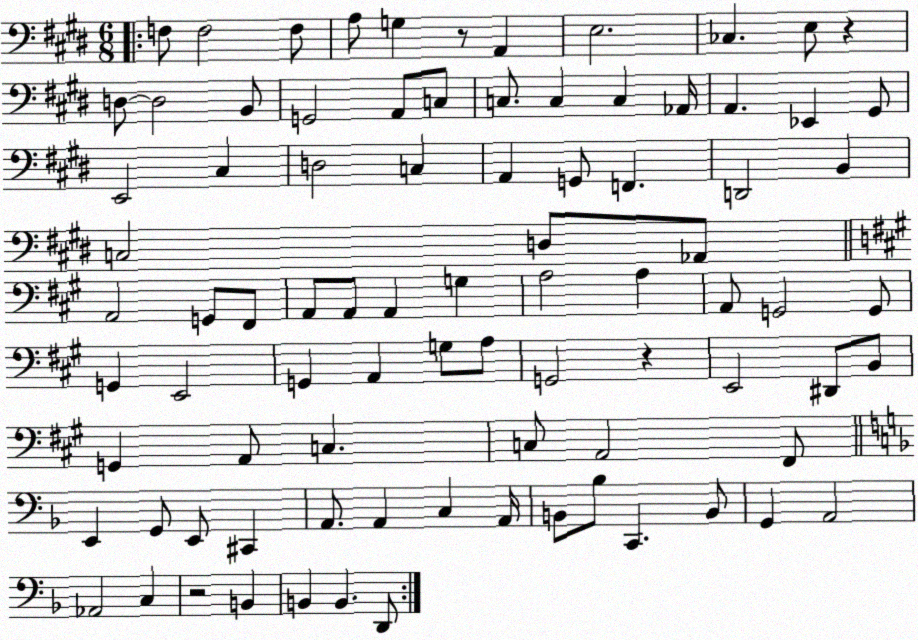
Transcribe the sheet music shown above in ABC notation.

X:1
T:
M:6/8
L:1/8
K:E clef=bass
|: =F, =F,4 =F, | A, =G,2 z A,,2 | E,6 | _C,3 E, z2 |
=D,- =D,4 B,, | =G,,4 A,, =C, | =C,3/2 =C,2 =C,2 _A,,/2 | A,,3 _E,,2 G,, |
E,,4 C,2 | =D,4 =C,2 | A,,2 =G,, =F,,3 | =D,,4 B,,2 |
=C,4 =D, _A,, ||
K:A clef=bass
A,,4 =G,, F,, | A,, A,, A,,2 =G,2 | A,4 A,2 | A,, =G,,4 =G,, |
=G,,2 E,,4 | =G,,2 A,,2 =G, A, | =G,,4 z2 | E,,4 ^D,, B,, |
=G,,2 A,, =C,3 | =C, A,,4 F,, ||
K:F clef=bass
E,,2 G,, E,, ^C,,2 | A,,3/2 A,,2 C,2 A,,/2 | =B,, _B, C,,3 =B,, | G,,2 A,,4 |
_A,,4 C,2 | z4 =B,,2 | =B,,2 =B,,3 D,, :|